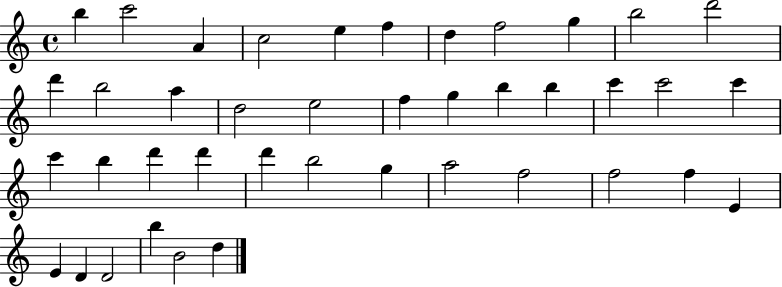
B5/q C6/h A4/q C5/h E5/q F5/q D5/q F5/h G5/q B5/h D6/h D6/q B5/h A5/q D5/h E5/h F5/q G5/q B5/q B5/q C6/q C6/h C6/q C6/q B5/q D6/q D6/q D6/q B5/h G5/q A5/h F5/h F5/h F5/q E4/q E4/q D4/q D4/h B5/q B4/h D5/q